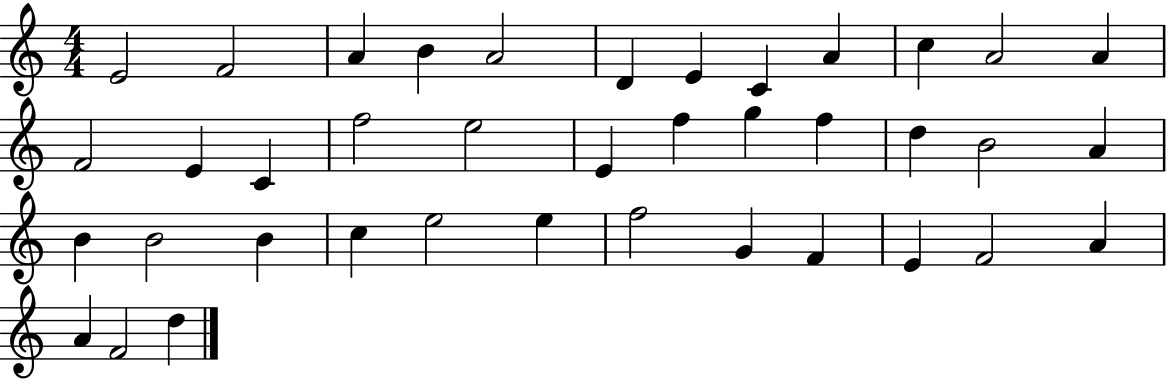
X:1
T:
M:4/4
L:1/8
K:C
E4 F4 | A2 B2 A4 | D2 E2 C2 A2 | c2 A4 A2 |
F4 E2 C2 | f4 e4 | E2 f2 g2 f2 | d2 B4 A2 |
B2 B4 B2 | c2 e4 e2 | f4 G2 F2 | E2 F4 A2 |
A2 F4 d2 |]